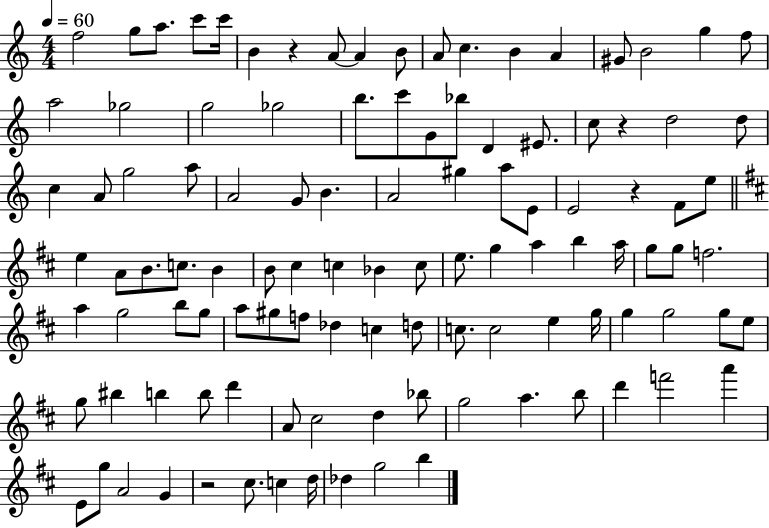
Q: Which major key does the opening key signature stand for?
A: C major